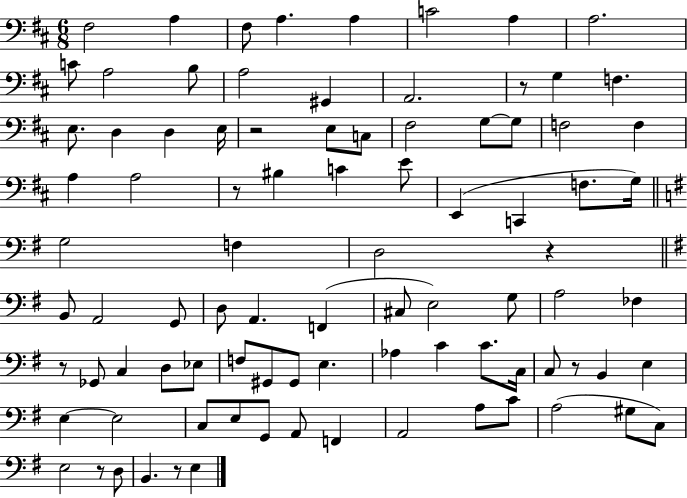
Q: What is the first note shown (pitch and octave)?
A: F#3